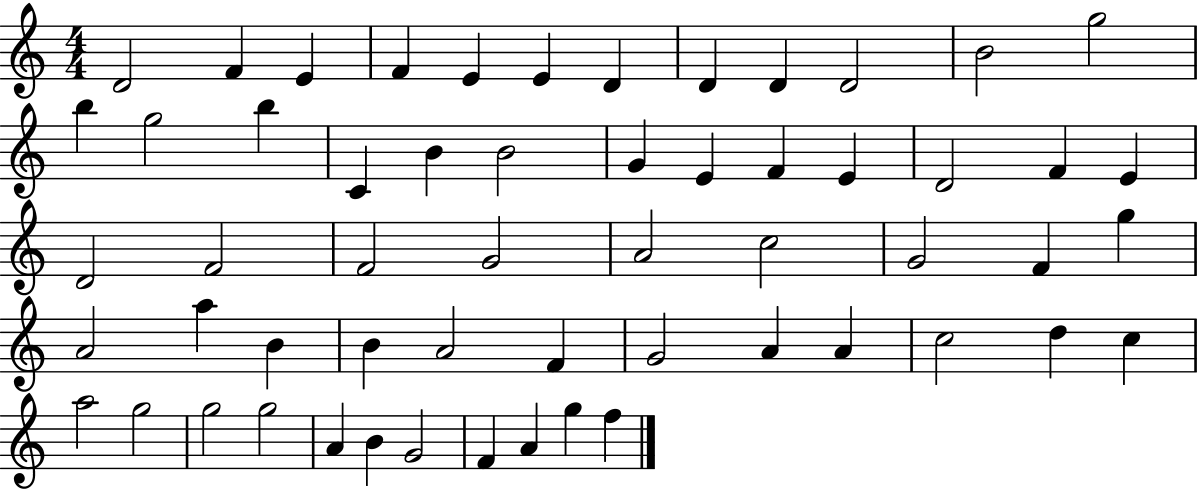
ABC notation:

X:1
T:
M:4/4
L:1/8
K:C
D4 F2 E2 | F2 E2 E2 D2 | D2 D2 D4 | B4 g4 |
b2 g4 b2 | C2 B2 B4 | G2 E2 F2 E2 | D4 F2 E2 |
D4 F4 | F4 G4 | A4 c4 | G4 F2 g2 |
A4 a2 B2 | B2 A4 F2 | G4 A2 A2 | c4 d2 c2 |
a4 g4 | g4 g4 | A2 B2 G4 | F2 A2 g2 f2 |]